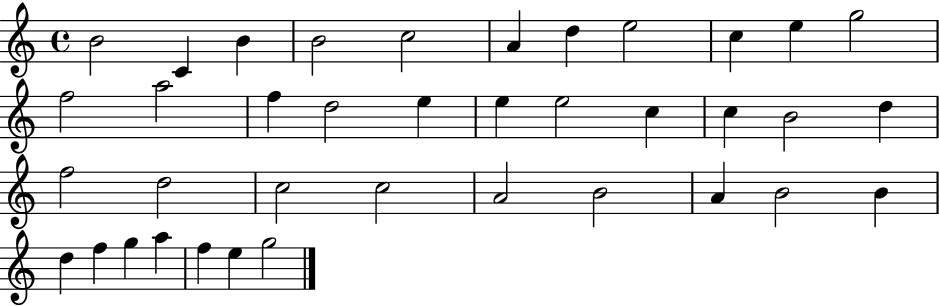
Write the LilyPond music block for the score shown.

{
  \clef treble
  \time 4/4
  \defaultTimeSignature
  \key c \major
  b'2 c'4 b'4 | b'2 c''2 | a'4 d''4 e''2 | c''4 e''4 g''2 | \break f''2 a''2 | f''4 d''2 e''4 | e''4 e''2 c''4 | c''4 b'2 d''4 | \break f''2 d''2 | c''2 c''2 | a'2 b'2 | a'4 b'2 b'4 | \break d''4 f''4 g''4 a''4 | f''4 e''4 g''2 | \bar "|."
}